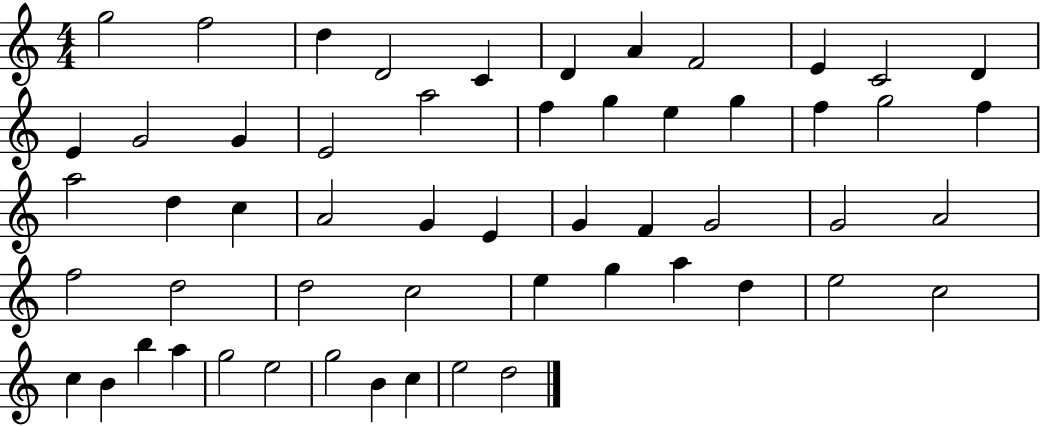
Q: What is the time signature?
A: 4/4